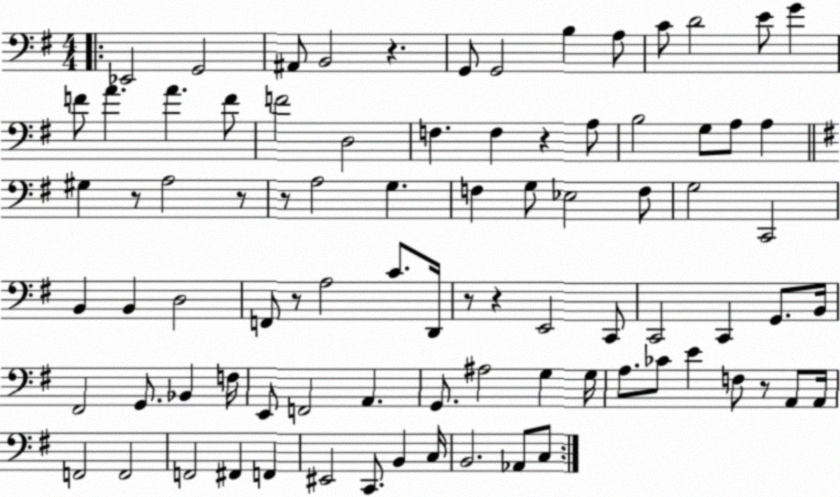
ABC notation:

X:1
T:
M:4/4
L:1/8
K:G clef=bass
|: _E,,4 G,,4 | ^A,, B,,4 z3 | G,, G,,4 B,2 A, | C D4 E G2 |
=F A3 A3 =F | =F4 D,4 | =F,3 =F,2 z2 A, | B,4 G, A, A,2 ||
K:Em clef=bass
^G,2 z A,4 z | z A,4 G,3 | =F,2 G, _E,4 =F, | G,4 C,,4 |
B,,2 B,,2 D,4 | =F,, z A,4 C3/2 D,,/2 | z z2 E,,4 C,, | C,,4 C,,2 G,,3/2 B,,/2 |
F,,4 G,,3/2 _B,,2 =F,/2 | E,, =F,,4 A,,3 | G,,3/2 ^A,4 G,2 G,/2 | A,3/2 _C E2 =F, z A,, A,,/2 |
=F,,4 =F,,4 | =F,,4 ^F,,2 =F,,2 | ^E,,4 C,,3/2 B,,2 C,/2 | B,,6 _A,, C, :|